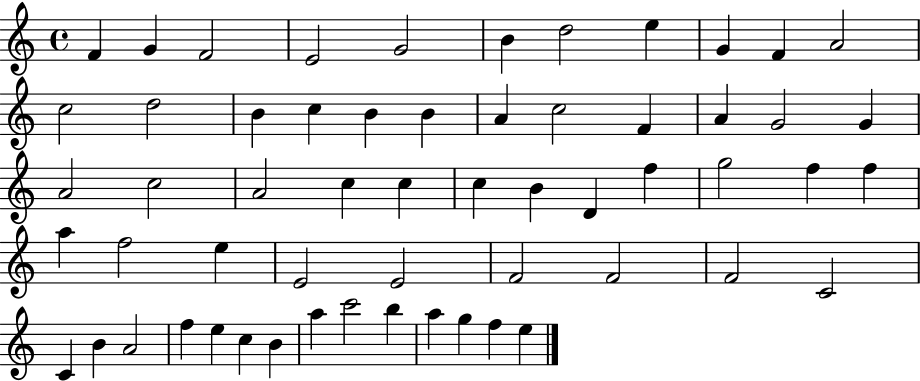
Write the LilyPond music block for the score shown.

{
  \clef treble
  \time 4/4
  \defaultTimeSignature
  \key c \major
  f'4 g'4 f'2 | e'2 g'2 | b'4 d''2 e''4 | g'4 f'4 a'2 | \break c''2 d''2 | b'4 c''4 b'4 b'4 | a'4 c''2 f'4 | a'4 g'2 g'4 | \break a'2 c''2 | a'2 c''4 c''4 | c''4 b'4 d'4 f''4 | g''2 f''4 f''4 | \break a''4 f''2 e''4 | e'2 e'2 | f'2 f'2 | f'2 c'2 | \break c'4 b'4 a'2 | f''4 e''4 c''4 b'4 | a''4 c'''2 b''4 | a''4 g''4 f''4 e''4 | \break \bar "|."
}